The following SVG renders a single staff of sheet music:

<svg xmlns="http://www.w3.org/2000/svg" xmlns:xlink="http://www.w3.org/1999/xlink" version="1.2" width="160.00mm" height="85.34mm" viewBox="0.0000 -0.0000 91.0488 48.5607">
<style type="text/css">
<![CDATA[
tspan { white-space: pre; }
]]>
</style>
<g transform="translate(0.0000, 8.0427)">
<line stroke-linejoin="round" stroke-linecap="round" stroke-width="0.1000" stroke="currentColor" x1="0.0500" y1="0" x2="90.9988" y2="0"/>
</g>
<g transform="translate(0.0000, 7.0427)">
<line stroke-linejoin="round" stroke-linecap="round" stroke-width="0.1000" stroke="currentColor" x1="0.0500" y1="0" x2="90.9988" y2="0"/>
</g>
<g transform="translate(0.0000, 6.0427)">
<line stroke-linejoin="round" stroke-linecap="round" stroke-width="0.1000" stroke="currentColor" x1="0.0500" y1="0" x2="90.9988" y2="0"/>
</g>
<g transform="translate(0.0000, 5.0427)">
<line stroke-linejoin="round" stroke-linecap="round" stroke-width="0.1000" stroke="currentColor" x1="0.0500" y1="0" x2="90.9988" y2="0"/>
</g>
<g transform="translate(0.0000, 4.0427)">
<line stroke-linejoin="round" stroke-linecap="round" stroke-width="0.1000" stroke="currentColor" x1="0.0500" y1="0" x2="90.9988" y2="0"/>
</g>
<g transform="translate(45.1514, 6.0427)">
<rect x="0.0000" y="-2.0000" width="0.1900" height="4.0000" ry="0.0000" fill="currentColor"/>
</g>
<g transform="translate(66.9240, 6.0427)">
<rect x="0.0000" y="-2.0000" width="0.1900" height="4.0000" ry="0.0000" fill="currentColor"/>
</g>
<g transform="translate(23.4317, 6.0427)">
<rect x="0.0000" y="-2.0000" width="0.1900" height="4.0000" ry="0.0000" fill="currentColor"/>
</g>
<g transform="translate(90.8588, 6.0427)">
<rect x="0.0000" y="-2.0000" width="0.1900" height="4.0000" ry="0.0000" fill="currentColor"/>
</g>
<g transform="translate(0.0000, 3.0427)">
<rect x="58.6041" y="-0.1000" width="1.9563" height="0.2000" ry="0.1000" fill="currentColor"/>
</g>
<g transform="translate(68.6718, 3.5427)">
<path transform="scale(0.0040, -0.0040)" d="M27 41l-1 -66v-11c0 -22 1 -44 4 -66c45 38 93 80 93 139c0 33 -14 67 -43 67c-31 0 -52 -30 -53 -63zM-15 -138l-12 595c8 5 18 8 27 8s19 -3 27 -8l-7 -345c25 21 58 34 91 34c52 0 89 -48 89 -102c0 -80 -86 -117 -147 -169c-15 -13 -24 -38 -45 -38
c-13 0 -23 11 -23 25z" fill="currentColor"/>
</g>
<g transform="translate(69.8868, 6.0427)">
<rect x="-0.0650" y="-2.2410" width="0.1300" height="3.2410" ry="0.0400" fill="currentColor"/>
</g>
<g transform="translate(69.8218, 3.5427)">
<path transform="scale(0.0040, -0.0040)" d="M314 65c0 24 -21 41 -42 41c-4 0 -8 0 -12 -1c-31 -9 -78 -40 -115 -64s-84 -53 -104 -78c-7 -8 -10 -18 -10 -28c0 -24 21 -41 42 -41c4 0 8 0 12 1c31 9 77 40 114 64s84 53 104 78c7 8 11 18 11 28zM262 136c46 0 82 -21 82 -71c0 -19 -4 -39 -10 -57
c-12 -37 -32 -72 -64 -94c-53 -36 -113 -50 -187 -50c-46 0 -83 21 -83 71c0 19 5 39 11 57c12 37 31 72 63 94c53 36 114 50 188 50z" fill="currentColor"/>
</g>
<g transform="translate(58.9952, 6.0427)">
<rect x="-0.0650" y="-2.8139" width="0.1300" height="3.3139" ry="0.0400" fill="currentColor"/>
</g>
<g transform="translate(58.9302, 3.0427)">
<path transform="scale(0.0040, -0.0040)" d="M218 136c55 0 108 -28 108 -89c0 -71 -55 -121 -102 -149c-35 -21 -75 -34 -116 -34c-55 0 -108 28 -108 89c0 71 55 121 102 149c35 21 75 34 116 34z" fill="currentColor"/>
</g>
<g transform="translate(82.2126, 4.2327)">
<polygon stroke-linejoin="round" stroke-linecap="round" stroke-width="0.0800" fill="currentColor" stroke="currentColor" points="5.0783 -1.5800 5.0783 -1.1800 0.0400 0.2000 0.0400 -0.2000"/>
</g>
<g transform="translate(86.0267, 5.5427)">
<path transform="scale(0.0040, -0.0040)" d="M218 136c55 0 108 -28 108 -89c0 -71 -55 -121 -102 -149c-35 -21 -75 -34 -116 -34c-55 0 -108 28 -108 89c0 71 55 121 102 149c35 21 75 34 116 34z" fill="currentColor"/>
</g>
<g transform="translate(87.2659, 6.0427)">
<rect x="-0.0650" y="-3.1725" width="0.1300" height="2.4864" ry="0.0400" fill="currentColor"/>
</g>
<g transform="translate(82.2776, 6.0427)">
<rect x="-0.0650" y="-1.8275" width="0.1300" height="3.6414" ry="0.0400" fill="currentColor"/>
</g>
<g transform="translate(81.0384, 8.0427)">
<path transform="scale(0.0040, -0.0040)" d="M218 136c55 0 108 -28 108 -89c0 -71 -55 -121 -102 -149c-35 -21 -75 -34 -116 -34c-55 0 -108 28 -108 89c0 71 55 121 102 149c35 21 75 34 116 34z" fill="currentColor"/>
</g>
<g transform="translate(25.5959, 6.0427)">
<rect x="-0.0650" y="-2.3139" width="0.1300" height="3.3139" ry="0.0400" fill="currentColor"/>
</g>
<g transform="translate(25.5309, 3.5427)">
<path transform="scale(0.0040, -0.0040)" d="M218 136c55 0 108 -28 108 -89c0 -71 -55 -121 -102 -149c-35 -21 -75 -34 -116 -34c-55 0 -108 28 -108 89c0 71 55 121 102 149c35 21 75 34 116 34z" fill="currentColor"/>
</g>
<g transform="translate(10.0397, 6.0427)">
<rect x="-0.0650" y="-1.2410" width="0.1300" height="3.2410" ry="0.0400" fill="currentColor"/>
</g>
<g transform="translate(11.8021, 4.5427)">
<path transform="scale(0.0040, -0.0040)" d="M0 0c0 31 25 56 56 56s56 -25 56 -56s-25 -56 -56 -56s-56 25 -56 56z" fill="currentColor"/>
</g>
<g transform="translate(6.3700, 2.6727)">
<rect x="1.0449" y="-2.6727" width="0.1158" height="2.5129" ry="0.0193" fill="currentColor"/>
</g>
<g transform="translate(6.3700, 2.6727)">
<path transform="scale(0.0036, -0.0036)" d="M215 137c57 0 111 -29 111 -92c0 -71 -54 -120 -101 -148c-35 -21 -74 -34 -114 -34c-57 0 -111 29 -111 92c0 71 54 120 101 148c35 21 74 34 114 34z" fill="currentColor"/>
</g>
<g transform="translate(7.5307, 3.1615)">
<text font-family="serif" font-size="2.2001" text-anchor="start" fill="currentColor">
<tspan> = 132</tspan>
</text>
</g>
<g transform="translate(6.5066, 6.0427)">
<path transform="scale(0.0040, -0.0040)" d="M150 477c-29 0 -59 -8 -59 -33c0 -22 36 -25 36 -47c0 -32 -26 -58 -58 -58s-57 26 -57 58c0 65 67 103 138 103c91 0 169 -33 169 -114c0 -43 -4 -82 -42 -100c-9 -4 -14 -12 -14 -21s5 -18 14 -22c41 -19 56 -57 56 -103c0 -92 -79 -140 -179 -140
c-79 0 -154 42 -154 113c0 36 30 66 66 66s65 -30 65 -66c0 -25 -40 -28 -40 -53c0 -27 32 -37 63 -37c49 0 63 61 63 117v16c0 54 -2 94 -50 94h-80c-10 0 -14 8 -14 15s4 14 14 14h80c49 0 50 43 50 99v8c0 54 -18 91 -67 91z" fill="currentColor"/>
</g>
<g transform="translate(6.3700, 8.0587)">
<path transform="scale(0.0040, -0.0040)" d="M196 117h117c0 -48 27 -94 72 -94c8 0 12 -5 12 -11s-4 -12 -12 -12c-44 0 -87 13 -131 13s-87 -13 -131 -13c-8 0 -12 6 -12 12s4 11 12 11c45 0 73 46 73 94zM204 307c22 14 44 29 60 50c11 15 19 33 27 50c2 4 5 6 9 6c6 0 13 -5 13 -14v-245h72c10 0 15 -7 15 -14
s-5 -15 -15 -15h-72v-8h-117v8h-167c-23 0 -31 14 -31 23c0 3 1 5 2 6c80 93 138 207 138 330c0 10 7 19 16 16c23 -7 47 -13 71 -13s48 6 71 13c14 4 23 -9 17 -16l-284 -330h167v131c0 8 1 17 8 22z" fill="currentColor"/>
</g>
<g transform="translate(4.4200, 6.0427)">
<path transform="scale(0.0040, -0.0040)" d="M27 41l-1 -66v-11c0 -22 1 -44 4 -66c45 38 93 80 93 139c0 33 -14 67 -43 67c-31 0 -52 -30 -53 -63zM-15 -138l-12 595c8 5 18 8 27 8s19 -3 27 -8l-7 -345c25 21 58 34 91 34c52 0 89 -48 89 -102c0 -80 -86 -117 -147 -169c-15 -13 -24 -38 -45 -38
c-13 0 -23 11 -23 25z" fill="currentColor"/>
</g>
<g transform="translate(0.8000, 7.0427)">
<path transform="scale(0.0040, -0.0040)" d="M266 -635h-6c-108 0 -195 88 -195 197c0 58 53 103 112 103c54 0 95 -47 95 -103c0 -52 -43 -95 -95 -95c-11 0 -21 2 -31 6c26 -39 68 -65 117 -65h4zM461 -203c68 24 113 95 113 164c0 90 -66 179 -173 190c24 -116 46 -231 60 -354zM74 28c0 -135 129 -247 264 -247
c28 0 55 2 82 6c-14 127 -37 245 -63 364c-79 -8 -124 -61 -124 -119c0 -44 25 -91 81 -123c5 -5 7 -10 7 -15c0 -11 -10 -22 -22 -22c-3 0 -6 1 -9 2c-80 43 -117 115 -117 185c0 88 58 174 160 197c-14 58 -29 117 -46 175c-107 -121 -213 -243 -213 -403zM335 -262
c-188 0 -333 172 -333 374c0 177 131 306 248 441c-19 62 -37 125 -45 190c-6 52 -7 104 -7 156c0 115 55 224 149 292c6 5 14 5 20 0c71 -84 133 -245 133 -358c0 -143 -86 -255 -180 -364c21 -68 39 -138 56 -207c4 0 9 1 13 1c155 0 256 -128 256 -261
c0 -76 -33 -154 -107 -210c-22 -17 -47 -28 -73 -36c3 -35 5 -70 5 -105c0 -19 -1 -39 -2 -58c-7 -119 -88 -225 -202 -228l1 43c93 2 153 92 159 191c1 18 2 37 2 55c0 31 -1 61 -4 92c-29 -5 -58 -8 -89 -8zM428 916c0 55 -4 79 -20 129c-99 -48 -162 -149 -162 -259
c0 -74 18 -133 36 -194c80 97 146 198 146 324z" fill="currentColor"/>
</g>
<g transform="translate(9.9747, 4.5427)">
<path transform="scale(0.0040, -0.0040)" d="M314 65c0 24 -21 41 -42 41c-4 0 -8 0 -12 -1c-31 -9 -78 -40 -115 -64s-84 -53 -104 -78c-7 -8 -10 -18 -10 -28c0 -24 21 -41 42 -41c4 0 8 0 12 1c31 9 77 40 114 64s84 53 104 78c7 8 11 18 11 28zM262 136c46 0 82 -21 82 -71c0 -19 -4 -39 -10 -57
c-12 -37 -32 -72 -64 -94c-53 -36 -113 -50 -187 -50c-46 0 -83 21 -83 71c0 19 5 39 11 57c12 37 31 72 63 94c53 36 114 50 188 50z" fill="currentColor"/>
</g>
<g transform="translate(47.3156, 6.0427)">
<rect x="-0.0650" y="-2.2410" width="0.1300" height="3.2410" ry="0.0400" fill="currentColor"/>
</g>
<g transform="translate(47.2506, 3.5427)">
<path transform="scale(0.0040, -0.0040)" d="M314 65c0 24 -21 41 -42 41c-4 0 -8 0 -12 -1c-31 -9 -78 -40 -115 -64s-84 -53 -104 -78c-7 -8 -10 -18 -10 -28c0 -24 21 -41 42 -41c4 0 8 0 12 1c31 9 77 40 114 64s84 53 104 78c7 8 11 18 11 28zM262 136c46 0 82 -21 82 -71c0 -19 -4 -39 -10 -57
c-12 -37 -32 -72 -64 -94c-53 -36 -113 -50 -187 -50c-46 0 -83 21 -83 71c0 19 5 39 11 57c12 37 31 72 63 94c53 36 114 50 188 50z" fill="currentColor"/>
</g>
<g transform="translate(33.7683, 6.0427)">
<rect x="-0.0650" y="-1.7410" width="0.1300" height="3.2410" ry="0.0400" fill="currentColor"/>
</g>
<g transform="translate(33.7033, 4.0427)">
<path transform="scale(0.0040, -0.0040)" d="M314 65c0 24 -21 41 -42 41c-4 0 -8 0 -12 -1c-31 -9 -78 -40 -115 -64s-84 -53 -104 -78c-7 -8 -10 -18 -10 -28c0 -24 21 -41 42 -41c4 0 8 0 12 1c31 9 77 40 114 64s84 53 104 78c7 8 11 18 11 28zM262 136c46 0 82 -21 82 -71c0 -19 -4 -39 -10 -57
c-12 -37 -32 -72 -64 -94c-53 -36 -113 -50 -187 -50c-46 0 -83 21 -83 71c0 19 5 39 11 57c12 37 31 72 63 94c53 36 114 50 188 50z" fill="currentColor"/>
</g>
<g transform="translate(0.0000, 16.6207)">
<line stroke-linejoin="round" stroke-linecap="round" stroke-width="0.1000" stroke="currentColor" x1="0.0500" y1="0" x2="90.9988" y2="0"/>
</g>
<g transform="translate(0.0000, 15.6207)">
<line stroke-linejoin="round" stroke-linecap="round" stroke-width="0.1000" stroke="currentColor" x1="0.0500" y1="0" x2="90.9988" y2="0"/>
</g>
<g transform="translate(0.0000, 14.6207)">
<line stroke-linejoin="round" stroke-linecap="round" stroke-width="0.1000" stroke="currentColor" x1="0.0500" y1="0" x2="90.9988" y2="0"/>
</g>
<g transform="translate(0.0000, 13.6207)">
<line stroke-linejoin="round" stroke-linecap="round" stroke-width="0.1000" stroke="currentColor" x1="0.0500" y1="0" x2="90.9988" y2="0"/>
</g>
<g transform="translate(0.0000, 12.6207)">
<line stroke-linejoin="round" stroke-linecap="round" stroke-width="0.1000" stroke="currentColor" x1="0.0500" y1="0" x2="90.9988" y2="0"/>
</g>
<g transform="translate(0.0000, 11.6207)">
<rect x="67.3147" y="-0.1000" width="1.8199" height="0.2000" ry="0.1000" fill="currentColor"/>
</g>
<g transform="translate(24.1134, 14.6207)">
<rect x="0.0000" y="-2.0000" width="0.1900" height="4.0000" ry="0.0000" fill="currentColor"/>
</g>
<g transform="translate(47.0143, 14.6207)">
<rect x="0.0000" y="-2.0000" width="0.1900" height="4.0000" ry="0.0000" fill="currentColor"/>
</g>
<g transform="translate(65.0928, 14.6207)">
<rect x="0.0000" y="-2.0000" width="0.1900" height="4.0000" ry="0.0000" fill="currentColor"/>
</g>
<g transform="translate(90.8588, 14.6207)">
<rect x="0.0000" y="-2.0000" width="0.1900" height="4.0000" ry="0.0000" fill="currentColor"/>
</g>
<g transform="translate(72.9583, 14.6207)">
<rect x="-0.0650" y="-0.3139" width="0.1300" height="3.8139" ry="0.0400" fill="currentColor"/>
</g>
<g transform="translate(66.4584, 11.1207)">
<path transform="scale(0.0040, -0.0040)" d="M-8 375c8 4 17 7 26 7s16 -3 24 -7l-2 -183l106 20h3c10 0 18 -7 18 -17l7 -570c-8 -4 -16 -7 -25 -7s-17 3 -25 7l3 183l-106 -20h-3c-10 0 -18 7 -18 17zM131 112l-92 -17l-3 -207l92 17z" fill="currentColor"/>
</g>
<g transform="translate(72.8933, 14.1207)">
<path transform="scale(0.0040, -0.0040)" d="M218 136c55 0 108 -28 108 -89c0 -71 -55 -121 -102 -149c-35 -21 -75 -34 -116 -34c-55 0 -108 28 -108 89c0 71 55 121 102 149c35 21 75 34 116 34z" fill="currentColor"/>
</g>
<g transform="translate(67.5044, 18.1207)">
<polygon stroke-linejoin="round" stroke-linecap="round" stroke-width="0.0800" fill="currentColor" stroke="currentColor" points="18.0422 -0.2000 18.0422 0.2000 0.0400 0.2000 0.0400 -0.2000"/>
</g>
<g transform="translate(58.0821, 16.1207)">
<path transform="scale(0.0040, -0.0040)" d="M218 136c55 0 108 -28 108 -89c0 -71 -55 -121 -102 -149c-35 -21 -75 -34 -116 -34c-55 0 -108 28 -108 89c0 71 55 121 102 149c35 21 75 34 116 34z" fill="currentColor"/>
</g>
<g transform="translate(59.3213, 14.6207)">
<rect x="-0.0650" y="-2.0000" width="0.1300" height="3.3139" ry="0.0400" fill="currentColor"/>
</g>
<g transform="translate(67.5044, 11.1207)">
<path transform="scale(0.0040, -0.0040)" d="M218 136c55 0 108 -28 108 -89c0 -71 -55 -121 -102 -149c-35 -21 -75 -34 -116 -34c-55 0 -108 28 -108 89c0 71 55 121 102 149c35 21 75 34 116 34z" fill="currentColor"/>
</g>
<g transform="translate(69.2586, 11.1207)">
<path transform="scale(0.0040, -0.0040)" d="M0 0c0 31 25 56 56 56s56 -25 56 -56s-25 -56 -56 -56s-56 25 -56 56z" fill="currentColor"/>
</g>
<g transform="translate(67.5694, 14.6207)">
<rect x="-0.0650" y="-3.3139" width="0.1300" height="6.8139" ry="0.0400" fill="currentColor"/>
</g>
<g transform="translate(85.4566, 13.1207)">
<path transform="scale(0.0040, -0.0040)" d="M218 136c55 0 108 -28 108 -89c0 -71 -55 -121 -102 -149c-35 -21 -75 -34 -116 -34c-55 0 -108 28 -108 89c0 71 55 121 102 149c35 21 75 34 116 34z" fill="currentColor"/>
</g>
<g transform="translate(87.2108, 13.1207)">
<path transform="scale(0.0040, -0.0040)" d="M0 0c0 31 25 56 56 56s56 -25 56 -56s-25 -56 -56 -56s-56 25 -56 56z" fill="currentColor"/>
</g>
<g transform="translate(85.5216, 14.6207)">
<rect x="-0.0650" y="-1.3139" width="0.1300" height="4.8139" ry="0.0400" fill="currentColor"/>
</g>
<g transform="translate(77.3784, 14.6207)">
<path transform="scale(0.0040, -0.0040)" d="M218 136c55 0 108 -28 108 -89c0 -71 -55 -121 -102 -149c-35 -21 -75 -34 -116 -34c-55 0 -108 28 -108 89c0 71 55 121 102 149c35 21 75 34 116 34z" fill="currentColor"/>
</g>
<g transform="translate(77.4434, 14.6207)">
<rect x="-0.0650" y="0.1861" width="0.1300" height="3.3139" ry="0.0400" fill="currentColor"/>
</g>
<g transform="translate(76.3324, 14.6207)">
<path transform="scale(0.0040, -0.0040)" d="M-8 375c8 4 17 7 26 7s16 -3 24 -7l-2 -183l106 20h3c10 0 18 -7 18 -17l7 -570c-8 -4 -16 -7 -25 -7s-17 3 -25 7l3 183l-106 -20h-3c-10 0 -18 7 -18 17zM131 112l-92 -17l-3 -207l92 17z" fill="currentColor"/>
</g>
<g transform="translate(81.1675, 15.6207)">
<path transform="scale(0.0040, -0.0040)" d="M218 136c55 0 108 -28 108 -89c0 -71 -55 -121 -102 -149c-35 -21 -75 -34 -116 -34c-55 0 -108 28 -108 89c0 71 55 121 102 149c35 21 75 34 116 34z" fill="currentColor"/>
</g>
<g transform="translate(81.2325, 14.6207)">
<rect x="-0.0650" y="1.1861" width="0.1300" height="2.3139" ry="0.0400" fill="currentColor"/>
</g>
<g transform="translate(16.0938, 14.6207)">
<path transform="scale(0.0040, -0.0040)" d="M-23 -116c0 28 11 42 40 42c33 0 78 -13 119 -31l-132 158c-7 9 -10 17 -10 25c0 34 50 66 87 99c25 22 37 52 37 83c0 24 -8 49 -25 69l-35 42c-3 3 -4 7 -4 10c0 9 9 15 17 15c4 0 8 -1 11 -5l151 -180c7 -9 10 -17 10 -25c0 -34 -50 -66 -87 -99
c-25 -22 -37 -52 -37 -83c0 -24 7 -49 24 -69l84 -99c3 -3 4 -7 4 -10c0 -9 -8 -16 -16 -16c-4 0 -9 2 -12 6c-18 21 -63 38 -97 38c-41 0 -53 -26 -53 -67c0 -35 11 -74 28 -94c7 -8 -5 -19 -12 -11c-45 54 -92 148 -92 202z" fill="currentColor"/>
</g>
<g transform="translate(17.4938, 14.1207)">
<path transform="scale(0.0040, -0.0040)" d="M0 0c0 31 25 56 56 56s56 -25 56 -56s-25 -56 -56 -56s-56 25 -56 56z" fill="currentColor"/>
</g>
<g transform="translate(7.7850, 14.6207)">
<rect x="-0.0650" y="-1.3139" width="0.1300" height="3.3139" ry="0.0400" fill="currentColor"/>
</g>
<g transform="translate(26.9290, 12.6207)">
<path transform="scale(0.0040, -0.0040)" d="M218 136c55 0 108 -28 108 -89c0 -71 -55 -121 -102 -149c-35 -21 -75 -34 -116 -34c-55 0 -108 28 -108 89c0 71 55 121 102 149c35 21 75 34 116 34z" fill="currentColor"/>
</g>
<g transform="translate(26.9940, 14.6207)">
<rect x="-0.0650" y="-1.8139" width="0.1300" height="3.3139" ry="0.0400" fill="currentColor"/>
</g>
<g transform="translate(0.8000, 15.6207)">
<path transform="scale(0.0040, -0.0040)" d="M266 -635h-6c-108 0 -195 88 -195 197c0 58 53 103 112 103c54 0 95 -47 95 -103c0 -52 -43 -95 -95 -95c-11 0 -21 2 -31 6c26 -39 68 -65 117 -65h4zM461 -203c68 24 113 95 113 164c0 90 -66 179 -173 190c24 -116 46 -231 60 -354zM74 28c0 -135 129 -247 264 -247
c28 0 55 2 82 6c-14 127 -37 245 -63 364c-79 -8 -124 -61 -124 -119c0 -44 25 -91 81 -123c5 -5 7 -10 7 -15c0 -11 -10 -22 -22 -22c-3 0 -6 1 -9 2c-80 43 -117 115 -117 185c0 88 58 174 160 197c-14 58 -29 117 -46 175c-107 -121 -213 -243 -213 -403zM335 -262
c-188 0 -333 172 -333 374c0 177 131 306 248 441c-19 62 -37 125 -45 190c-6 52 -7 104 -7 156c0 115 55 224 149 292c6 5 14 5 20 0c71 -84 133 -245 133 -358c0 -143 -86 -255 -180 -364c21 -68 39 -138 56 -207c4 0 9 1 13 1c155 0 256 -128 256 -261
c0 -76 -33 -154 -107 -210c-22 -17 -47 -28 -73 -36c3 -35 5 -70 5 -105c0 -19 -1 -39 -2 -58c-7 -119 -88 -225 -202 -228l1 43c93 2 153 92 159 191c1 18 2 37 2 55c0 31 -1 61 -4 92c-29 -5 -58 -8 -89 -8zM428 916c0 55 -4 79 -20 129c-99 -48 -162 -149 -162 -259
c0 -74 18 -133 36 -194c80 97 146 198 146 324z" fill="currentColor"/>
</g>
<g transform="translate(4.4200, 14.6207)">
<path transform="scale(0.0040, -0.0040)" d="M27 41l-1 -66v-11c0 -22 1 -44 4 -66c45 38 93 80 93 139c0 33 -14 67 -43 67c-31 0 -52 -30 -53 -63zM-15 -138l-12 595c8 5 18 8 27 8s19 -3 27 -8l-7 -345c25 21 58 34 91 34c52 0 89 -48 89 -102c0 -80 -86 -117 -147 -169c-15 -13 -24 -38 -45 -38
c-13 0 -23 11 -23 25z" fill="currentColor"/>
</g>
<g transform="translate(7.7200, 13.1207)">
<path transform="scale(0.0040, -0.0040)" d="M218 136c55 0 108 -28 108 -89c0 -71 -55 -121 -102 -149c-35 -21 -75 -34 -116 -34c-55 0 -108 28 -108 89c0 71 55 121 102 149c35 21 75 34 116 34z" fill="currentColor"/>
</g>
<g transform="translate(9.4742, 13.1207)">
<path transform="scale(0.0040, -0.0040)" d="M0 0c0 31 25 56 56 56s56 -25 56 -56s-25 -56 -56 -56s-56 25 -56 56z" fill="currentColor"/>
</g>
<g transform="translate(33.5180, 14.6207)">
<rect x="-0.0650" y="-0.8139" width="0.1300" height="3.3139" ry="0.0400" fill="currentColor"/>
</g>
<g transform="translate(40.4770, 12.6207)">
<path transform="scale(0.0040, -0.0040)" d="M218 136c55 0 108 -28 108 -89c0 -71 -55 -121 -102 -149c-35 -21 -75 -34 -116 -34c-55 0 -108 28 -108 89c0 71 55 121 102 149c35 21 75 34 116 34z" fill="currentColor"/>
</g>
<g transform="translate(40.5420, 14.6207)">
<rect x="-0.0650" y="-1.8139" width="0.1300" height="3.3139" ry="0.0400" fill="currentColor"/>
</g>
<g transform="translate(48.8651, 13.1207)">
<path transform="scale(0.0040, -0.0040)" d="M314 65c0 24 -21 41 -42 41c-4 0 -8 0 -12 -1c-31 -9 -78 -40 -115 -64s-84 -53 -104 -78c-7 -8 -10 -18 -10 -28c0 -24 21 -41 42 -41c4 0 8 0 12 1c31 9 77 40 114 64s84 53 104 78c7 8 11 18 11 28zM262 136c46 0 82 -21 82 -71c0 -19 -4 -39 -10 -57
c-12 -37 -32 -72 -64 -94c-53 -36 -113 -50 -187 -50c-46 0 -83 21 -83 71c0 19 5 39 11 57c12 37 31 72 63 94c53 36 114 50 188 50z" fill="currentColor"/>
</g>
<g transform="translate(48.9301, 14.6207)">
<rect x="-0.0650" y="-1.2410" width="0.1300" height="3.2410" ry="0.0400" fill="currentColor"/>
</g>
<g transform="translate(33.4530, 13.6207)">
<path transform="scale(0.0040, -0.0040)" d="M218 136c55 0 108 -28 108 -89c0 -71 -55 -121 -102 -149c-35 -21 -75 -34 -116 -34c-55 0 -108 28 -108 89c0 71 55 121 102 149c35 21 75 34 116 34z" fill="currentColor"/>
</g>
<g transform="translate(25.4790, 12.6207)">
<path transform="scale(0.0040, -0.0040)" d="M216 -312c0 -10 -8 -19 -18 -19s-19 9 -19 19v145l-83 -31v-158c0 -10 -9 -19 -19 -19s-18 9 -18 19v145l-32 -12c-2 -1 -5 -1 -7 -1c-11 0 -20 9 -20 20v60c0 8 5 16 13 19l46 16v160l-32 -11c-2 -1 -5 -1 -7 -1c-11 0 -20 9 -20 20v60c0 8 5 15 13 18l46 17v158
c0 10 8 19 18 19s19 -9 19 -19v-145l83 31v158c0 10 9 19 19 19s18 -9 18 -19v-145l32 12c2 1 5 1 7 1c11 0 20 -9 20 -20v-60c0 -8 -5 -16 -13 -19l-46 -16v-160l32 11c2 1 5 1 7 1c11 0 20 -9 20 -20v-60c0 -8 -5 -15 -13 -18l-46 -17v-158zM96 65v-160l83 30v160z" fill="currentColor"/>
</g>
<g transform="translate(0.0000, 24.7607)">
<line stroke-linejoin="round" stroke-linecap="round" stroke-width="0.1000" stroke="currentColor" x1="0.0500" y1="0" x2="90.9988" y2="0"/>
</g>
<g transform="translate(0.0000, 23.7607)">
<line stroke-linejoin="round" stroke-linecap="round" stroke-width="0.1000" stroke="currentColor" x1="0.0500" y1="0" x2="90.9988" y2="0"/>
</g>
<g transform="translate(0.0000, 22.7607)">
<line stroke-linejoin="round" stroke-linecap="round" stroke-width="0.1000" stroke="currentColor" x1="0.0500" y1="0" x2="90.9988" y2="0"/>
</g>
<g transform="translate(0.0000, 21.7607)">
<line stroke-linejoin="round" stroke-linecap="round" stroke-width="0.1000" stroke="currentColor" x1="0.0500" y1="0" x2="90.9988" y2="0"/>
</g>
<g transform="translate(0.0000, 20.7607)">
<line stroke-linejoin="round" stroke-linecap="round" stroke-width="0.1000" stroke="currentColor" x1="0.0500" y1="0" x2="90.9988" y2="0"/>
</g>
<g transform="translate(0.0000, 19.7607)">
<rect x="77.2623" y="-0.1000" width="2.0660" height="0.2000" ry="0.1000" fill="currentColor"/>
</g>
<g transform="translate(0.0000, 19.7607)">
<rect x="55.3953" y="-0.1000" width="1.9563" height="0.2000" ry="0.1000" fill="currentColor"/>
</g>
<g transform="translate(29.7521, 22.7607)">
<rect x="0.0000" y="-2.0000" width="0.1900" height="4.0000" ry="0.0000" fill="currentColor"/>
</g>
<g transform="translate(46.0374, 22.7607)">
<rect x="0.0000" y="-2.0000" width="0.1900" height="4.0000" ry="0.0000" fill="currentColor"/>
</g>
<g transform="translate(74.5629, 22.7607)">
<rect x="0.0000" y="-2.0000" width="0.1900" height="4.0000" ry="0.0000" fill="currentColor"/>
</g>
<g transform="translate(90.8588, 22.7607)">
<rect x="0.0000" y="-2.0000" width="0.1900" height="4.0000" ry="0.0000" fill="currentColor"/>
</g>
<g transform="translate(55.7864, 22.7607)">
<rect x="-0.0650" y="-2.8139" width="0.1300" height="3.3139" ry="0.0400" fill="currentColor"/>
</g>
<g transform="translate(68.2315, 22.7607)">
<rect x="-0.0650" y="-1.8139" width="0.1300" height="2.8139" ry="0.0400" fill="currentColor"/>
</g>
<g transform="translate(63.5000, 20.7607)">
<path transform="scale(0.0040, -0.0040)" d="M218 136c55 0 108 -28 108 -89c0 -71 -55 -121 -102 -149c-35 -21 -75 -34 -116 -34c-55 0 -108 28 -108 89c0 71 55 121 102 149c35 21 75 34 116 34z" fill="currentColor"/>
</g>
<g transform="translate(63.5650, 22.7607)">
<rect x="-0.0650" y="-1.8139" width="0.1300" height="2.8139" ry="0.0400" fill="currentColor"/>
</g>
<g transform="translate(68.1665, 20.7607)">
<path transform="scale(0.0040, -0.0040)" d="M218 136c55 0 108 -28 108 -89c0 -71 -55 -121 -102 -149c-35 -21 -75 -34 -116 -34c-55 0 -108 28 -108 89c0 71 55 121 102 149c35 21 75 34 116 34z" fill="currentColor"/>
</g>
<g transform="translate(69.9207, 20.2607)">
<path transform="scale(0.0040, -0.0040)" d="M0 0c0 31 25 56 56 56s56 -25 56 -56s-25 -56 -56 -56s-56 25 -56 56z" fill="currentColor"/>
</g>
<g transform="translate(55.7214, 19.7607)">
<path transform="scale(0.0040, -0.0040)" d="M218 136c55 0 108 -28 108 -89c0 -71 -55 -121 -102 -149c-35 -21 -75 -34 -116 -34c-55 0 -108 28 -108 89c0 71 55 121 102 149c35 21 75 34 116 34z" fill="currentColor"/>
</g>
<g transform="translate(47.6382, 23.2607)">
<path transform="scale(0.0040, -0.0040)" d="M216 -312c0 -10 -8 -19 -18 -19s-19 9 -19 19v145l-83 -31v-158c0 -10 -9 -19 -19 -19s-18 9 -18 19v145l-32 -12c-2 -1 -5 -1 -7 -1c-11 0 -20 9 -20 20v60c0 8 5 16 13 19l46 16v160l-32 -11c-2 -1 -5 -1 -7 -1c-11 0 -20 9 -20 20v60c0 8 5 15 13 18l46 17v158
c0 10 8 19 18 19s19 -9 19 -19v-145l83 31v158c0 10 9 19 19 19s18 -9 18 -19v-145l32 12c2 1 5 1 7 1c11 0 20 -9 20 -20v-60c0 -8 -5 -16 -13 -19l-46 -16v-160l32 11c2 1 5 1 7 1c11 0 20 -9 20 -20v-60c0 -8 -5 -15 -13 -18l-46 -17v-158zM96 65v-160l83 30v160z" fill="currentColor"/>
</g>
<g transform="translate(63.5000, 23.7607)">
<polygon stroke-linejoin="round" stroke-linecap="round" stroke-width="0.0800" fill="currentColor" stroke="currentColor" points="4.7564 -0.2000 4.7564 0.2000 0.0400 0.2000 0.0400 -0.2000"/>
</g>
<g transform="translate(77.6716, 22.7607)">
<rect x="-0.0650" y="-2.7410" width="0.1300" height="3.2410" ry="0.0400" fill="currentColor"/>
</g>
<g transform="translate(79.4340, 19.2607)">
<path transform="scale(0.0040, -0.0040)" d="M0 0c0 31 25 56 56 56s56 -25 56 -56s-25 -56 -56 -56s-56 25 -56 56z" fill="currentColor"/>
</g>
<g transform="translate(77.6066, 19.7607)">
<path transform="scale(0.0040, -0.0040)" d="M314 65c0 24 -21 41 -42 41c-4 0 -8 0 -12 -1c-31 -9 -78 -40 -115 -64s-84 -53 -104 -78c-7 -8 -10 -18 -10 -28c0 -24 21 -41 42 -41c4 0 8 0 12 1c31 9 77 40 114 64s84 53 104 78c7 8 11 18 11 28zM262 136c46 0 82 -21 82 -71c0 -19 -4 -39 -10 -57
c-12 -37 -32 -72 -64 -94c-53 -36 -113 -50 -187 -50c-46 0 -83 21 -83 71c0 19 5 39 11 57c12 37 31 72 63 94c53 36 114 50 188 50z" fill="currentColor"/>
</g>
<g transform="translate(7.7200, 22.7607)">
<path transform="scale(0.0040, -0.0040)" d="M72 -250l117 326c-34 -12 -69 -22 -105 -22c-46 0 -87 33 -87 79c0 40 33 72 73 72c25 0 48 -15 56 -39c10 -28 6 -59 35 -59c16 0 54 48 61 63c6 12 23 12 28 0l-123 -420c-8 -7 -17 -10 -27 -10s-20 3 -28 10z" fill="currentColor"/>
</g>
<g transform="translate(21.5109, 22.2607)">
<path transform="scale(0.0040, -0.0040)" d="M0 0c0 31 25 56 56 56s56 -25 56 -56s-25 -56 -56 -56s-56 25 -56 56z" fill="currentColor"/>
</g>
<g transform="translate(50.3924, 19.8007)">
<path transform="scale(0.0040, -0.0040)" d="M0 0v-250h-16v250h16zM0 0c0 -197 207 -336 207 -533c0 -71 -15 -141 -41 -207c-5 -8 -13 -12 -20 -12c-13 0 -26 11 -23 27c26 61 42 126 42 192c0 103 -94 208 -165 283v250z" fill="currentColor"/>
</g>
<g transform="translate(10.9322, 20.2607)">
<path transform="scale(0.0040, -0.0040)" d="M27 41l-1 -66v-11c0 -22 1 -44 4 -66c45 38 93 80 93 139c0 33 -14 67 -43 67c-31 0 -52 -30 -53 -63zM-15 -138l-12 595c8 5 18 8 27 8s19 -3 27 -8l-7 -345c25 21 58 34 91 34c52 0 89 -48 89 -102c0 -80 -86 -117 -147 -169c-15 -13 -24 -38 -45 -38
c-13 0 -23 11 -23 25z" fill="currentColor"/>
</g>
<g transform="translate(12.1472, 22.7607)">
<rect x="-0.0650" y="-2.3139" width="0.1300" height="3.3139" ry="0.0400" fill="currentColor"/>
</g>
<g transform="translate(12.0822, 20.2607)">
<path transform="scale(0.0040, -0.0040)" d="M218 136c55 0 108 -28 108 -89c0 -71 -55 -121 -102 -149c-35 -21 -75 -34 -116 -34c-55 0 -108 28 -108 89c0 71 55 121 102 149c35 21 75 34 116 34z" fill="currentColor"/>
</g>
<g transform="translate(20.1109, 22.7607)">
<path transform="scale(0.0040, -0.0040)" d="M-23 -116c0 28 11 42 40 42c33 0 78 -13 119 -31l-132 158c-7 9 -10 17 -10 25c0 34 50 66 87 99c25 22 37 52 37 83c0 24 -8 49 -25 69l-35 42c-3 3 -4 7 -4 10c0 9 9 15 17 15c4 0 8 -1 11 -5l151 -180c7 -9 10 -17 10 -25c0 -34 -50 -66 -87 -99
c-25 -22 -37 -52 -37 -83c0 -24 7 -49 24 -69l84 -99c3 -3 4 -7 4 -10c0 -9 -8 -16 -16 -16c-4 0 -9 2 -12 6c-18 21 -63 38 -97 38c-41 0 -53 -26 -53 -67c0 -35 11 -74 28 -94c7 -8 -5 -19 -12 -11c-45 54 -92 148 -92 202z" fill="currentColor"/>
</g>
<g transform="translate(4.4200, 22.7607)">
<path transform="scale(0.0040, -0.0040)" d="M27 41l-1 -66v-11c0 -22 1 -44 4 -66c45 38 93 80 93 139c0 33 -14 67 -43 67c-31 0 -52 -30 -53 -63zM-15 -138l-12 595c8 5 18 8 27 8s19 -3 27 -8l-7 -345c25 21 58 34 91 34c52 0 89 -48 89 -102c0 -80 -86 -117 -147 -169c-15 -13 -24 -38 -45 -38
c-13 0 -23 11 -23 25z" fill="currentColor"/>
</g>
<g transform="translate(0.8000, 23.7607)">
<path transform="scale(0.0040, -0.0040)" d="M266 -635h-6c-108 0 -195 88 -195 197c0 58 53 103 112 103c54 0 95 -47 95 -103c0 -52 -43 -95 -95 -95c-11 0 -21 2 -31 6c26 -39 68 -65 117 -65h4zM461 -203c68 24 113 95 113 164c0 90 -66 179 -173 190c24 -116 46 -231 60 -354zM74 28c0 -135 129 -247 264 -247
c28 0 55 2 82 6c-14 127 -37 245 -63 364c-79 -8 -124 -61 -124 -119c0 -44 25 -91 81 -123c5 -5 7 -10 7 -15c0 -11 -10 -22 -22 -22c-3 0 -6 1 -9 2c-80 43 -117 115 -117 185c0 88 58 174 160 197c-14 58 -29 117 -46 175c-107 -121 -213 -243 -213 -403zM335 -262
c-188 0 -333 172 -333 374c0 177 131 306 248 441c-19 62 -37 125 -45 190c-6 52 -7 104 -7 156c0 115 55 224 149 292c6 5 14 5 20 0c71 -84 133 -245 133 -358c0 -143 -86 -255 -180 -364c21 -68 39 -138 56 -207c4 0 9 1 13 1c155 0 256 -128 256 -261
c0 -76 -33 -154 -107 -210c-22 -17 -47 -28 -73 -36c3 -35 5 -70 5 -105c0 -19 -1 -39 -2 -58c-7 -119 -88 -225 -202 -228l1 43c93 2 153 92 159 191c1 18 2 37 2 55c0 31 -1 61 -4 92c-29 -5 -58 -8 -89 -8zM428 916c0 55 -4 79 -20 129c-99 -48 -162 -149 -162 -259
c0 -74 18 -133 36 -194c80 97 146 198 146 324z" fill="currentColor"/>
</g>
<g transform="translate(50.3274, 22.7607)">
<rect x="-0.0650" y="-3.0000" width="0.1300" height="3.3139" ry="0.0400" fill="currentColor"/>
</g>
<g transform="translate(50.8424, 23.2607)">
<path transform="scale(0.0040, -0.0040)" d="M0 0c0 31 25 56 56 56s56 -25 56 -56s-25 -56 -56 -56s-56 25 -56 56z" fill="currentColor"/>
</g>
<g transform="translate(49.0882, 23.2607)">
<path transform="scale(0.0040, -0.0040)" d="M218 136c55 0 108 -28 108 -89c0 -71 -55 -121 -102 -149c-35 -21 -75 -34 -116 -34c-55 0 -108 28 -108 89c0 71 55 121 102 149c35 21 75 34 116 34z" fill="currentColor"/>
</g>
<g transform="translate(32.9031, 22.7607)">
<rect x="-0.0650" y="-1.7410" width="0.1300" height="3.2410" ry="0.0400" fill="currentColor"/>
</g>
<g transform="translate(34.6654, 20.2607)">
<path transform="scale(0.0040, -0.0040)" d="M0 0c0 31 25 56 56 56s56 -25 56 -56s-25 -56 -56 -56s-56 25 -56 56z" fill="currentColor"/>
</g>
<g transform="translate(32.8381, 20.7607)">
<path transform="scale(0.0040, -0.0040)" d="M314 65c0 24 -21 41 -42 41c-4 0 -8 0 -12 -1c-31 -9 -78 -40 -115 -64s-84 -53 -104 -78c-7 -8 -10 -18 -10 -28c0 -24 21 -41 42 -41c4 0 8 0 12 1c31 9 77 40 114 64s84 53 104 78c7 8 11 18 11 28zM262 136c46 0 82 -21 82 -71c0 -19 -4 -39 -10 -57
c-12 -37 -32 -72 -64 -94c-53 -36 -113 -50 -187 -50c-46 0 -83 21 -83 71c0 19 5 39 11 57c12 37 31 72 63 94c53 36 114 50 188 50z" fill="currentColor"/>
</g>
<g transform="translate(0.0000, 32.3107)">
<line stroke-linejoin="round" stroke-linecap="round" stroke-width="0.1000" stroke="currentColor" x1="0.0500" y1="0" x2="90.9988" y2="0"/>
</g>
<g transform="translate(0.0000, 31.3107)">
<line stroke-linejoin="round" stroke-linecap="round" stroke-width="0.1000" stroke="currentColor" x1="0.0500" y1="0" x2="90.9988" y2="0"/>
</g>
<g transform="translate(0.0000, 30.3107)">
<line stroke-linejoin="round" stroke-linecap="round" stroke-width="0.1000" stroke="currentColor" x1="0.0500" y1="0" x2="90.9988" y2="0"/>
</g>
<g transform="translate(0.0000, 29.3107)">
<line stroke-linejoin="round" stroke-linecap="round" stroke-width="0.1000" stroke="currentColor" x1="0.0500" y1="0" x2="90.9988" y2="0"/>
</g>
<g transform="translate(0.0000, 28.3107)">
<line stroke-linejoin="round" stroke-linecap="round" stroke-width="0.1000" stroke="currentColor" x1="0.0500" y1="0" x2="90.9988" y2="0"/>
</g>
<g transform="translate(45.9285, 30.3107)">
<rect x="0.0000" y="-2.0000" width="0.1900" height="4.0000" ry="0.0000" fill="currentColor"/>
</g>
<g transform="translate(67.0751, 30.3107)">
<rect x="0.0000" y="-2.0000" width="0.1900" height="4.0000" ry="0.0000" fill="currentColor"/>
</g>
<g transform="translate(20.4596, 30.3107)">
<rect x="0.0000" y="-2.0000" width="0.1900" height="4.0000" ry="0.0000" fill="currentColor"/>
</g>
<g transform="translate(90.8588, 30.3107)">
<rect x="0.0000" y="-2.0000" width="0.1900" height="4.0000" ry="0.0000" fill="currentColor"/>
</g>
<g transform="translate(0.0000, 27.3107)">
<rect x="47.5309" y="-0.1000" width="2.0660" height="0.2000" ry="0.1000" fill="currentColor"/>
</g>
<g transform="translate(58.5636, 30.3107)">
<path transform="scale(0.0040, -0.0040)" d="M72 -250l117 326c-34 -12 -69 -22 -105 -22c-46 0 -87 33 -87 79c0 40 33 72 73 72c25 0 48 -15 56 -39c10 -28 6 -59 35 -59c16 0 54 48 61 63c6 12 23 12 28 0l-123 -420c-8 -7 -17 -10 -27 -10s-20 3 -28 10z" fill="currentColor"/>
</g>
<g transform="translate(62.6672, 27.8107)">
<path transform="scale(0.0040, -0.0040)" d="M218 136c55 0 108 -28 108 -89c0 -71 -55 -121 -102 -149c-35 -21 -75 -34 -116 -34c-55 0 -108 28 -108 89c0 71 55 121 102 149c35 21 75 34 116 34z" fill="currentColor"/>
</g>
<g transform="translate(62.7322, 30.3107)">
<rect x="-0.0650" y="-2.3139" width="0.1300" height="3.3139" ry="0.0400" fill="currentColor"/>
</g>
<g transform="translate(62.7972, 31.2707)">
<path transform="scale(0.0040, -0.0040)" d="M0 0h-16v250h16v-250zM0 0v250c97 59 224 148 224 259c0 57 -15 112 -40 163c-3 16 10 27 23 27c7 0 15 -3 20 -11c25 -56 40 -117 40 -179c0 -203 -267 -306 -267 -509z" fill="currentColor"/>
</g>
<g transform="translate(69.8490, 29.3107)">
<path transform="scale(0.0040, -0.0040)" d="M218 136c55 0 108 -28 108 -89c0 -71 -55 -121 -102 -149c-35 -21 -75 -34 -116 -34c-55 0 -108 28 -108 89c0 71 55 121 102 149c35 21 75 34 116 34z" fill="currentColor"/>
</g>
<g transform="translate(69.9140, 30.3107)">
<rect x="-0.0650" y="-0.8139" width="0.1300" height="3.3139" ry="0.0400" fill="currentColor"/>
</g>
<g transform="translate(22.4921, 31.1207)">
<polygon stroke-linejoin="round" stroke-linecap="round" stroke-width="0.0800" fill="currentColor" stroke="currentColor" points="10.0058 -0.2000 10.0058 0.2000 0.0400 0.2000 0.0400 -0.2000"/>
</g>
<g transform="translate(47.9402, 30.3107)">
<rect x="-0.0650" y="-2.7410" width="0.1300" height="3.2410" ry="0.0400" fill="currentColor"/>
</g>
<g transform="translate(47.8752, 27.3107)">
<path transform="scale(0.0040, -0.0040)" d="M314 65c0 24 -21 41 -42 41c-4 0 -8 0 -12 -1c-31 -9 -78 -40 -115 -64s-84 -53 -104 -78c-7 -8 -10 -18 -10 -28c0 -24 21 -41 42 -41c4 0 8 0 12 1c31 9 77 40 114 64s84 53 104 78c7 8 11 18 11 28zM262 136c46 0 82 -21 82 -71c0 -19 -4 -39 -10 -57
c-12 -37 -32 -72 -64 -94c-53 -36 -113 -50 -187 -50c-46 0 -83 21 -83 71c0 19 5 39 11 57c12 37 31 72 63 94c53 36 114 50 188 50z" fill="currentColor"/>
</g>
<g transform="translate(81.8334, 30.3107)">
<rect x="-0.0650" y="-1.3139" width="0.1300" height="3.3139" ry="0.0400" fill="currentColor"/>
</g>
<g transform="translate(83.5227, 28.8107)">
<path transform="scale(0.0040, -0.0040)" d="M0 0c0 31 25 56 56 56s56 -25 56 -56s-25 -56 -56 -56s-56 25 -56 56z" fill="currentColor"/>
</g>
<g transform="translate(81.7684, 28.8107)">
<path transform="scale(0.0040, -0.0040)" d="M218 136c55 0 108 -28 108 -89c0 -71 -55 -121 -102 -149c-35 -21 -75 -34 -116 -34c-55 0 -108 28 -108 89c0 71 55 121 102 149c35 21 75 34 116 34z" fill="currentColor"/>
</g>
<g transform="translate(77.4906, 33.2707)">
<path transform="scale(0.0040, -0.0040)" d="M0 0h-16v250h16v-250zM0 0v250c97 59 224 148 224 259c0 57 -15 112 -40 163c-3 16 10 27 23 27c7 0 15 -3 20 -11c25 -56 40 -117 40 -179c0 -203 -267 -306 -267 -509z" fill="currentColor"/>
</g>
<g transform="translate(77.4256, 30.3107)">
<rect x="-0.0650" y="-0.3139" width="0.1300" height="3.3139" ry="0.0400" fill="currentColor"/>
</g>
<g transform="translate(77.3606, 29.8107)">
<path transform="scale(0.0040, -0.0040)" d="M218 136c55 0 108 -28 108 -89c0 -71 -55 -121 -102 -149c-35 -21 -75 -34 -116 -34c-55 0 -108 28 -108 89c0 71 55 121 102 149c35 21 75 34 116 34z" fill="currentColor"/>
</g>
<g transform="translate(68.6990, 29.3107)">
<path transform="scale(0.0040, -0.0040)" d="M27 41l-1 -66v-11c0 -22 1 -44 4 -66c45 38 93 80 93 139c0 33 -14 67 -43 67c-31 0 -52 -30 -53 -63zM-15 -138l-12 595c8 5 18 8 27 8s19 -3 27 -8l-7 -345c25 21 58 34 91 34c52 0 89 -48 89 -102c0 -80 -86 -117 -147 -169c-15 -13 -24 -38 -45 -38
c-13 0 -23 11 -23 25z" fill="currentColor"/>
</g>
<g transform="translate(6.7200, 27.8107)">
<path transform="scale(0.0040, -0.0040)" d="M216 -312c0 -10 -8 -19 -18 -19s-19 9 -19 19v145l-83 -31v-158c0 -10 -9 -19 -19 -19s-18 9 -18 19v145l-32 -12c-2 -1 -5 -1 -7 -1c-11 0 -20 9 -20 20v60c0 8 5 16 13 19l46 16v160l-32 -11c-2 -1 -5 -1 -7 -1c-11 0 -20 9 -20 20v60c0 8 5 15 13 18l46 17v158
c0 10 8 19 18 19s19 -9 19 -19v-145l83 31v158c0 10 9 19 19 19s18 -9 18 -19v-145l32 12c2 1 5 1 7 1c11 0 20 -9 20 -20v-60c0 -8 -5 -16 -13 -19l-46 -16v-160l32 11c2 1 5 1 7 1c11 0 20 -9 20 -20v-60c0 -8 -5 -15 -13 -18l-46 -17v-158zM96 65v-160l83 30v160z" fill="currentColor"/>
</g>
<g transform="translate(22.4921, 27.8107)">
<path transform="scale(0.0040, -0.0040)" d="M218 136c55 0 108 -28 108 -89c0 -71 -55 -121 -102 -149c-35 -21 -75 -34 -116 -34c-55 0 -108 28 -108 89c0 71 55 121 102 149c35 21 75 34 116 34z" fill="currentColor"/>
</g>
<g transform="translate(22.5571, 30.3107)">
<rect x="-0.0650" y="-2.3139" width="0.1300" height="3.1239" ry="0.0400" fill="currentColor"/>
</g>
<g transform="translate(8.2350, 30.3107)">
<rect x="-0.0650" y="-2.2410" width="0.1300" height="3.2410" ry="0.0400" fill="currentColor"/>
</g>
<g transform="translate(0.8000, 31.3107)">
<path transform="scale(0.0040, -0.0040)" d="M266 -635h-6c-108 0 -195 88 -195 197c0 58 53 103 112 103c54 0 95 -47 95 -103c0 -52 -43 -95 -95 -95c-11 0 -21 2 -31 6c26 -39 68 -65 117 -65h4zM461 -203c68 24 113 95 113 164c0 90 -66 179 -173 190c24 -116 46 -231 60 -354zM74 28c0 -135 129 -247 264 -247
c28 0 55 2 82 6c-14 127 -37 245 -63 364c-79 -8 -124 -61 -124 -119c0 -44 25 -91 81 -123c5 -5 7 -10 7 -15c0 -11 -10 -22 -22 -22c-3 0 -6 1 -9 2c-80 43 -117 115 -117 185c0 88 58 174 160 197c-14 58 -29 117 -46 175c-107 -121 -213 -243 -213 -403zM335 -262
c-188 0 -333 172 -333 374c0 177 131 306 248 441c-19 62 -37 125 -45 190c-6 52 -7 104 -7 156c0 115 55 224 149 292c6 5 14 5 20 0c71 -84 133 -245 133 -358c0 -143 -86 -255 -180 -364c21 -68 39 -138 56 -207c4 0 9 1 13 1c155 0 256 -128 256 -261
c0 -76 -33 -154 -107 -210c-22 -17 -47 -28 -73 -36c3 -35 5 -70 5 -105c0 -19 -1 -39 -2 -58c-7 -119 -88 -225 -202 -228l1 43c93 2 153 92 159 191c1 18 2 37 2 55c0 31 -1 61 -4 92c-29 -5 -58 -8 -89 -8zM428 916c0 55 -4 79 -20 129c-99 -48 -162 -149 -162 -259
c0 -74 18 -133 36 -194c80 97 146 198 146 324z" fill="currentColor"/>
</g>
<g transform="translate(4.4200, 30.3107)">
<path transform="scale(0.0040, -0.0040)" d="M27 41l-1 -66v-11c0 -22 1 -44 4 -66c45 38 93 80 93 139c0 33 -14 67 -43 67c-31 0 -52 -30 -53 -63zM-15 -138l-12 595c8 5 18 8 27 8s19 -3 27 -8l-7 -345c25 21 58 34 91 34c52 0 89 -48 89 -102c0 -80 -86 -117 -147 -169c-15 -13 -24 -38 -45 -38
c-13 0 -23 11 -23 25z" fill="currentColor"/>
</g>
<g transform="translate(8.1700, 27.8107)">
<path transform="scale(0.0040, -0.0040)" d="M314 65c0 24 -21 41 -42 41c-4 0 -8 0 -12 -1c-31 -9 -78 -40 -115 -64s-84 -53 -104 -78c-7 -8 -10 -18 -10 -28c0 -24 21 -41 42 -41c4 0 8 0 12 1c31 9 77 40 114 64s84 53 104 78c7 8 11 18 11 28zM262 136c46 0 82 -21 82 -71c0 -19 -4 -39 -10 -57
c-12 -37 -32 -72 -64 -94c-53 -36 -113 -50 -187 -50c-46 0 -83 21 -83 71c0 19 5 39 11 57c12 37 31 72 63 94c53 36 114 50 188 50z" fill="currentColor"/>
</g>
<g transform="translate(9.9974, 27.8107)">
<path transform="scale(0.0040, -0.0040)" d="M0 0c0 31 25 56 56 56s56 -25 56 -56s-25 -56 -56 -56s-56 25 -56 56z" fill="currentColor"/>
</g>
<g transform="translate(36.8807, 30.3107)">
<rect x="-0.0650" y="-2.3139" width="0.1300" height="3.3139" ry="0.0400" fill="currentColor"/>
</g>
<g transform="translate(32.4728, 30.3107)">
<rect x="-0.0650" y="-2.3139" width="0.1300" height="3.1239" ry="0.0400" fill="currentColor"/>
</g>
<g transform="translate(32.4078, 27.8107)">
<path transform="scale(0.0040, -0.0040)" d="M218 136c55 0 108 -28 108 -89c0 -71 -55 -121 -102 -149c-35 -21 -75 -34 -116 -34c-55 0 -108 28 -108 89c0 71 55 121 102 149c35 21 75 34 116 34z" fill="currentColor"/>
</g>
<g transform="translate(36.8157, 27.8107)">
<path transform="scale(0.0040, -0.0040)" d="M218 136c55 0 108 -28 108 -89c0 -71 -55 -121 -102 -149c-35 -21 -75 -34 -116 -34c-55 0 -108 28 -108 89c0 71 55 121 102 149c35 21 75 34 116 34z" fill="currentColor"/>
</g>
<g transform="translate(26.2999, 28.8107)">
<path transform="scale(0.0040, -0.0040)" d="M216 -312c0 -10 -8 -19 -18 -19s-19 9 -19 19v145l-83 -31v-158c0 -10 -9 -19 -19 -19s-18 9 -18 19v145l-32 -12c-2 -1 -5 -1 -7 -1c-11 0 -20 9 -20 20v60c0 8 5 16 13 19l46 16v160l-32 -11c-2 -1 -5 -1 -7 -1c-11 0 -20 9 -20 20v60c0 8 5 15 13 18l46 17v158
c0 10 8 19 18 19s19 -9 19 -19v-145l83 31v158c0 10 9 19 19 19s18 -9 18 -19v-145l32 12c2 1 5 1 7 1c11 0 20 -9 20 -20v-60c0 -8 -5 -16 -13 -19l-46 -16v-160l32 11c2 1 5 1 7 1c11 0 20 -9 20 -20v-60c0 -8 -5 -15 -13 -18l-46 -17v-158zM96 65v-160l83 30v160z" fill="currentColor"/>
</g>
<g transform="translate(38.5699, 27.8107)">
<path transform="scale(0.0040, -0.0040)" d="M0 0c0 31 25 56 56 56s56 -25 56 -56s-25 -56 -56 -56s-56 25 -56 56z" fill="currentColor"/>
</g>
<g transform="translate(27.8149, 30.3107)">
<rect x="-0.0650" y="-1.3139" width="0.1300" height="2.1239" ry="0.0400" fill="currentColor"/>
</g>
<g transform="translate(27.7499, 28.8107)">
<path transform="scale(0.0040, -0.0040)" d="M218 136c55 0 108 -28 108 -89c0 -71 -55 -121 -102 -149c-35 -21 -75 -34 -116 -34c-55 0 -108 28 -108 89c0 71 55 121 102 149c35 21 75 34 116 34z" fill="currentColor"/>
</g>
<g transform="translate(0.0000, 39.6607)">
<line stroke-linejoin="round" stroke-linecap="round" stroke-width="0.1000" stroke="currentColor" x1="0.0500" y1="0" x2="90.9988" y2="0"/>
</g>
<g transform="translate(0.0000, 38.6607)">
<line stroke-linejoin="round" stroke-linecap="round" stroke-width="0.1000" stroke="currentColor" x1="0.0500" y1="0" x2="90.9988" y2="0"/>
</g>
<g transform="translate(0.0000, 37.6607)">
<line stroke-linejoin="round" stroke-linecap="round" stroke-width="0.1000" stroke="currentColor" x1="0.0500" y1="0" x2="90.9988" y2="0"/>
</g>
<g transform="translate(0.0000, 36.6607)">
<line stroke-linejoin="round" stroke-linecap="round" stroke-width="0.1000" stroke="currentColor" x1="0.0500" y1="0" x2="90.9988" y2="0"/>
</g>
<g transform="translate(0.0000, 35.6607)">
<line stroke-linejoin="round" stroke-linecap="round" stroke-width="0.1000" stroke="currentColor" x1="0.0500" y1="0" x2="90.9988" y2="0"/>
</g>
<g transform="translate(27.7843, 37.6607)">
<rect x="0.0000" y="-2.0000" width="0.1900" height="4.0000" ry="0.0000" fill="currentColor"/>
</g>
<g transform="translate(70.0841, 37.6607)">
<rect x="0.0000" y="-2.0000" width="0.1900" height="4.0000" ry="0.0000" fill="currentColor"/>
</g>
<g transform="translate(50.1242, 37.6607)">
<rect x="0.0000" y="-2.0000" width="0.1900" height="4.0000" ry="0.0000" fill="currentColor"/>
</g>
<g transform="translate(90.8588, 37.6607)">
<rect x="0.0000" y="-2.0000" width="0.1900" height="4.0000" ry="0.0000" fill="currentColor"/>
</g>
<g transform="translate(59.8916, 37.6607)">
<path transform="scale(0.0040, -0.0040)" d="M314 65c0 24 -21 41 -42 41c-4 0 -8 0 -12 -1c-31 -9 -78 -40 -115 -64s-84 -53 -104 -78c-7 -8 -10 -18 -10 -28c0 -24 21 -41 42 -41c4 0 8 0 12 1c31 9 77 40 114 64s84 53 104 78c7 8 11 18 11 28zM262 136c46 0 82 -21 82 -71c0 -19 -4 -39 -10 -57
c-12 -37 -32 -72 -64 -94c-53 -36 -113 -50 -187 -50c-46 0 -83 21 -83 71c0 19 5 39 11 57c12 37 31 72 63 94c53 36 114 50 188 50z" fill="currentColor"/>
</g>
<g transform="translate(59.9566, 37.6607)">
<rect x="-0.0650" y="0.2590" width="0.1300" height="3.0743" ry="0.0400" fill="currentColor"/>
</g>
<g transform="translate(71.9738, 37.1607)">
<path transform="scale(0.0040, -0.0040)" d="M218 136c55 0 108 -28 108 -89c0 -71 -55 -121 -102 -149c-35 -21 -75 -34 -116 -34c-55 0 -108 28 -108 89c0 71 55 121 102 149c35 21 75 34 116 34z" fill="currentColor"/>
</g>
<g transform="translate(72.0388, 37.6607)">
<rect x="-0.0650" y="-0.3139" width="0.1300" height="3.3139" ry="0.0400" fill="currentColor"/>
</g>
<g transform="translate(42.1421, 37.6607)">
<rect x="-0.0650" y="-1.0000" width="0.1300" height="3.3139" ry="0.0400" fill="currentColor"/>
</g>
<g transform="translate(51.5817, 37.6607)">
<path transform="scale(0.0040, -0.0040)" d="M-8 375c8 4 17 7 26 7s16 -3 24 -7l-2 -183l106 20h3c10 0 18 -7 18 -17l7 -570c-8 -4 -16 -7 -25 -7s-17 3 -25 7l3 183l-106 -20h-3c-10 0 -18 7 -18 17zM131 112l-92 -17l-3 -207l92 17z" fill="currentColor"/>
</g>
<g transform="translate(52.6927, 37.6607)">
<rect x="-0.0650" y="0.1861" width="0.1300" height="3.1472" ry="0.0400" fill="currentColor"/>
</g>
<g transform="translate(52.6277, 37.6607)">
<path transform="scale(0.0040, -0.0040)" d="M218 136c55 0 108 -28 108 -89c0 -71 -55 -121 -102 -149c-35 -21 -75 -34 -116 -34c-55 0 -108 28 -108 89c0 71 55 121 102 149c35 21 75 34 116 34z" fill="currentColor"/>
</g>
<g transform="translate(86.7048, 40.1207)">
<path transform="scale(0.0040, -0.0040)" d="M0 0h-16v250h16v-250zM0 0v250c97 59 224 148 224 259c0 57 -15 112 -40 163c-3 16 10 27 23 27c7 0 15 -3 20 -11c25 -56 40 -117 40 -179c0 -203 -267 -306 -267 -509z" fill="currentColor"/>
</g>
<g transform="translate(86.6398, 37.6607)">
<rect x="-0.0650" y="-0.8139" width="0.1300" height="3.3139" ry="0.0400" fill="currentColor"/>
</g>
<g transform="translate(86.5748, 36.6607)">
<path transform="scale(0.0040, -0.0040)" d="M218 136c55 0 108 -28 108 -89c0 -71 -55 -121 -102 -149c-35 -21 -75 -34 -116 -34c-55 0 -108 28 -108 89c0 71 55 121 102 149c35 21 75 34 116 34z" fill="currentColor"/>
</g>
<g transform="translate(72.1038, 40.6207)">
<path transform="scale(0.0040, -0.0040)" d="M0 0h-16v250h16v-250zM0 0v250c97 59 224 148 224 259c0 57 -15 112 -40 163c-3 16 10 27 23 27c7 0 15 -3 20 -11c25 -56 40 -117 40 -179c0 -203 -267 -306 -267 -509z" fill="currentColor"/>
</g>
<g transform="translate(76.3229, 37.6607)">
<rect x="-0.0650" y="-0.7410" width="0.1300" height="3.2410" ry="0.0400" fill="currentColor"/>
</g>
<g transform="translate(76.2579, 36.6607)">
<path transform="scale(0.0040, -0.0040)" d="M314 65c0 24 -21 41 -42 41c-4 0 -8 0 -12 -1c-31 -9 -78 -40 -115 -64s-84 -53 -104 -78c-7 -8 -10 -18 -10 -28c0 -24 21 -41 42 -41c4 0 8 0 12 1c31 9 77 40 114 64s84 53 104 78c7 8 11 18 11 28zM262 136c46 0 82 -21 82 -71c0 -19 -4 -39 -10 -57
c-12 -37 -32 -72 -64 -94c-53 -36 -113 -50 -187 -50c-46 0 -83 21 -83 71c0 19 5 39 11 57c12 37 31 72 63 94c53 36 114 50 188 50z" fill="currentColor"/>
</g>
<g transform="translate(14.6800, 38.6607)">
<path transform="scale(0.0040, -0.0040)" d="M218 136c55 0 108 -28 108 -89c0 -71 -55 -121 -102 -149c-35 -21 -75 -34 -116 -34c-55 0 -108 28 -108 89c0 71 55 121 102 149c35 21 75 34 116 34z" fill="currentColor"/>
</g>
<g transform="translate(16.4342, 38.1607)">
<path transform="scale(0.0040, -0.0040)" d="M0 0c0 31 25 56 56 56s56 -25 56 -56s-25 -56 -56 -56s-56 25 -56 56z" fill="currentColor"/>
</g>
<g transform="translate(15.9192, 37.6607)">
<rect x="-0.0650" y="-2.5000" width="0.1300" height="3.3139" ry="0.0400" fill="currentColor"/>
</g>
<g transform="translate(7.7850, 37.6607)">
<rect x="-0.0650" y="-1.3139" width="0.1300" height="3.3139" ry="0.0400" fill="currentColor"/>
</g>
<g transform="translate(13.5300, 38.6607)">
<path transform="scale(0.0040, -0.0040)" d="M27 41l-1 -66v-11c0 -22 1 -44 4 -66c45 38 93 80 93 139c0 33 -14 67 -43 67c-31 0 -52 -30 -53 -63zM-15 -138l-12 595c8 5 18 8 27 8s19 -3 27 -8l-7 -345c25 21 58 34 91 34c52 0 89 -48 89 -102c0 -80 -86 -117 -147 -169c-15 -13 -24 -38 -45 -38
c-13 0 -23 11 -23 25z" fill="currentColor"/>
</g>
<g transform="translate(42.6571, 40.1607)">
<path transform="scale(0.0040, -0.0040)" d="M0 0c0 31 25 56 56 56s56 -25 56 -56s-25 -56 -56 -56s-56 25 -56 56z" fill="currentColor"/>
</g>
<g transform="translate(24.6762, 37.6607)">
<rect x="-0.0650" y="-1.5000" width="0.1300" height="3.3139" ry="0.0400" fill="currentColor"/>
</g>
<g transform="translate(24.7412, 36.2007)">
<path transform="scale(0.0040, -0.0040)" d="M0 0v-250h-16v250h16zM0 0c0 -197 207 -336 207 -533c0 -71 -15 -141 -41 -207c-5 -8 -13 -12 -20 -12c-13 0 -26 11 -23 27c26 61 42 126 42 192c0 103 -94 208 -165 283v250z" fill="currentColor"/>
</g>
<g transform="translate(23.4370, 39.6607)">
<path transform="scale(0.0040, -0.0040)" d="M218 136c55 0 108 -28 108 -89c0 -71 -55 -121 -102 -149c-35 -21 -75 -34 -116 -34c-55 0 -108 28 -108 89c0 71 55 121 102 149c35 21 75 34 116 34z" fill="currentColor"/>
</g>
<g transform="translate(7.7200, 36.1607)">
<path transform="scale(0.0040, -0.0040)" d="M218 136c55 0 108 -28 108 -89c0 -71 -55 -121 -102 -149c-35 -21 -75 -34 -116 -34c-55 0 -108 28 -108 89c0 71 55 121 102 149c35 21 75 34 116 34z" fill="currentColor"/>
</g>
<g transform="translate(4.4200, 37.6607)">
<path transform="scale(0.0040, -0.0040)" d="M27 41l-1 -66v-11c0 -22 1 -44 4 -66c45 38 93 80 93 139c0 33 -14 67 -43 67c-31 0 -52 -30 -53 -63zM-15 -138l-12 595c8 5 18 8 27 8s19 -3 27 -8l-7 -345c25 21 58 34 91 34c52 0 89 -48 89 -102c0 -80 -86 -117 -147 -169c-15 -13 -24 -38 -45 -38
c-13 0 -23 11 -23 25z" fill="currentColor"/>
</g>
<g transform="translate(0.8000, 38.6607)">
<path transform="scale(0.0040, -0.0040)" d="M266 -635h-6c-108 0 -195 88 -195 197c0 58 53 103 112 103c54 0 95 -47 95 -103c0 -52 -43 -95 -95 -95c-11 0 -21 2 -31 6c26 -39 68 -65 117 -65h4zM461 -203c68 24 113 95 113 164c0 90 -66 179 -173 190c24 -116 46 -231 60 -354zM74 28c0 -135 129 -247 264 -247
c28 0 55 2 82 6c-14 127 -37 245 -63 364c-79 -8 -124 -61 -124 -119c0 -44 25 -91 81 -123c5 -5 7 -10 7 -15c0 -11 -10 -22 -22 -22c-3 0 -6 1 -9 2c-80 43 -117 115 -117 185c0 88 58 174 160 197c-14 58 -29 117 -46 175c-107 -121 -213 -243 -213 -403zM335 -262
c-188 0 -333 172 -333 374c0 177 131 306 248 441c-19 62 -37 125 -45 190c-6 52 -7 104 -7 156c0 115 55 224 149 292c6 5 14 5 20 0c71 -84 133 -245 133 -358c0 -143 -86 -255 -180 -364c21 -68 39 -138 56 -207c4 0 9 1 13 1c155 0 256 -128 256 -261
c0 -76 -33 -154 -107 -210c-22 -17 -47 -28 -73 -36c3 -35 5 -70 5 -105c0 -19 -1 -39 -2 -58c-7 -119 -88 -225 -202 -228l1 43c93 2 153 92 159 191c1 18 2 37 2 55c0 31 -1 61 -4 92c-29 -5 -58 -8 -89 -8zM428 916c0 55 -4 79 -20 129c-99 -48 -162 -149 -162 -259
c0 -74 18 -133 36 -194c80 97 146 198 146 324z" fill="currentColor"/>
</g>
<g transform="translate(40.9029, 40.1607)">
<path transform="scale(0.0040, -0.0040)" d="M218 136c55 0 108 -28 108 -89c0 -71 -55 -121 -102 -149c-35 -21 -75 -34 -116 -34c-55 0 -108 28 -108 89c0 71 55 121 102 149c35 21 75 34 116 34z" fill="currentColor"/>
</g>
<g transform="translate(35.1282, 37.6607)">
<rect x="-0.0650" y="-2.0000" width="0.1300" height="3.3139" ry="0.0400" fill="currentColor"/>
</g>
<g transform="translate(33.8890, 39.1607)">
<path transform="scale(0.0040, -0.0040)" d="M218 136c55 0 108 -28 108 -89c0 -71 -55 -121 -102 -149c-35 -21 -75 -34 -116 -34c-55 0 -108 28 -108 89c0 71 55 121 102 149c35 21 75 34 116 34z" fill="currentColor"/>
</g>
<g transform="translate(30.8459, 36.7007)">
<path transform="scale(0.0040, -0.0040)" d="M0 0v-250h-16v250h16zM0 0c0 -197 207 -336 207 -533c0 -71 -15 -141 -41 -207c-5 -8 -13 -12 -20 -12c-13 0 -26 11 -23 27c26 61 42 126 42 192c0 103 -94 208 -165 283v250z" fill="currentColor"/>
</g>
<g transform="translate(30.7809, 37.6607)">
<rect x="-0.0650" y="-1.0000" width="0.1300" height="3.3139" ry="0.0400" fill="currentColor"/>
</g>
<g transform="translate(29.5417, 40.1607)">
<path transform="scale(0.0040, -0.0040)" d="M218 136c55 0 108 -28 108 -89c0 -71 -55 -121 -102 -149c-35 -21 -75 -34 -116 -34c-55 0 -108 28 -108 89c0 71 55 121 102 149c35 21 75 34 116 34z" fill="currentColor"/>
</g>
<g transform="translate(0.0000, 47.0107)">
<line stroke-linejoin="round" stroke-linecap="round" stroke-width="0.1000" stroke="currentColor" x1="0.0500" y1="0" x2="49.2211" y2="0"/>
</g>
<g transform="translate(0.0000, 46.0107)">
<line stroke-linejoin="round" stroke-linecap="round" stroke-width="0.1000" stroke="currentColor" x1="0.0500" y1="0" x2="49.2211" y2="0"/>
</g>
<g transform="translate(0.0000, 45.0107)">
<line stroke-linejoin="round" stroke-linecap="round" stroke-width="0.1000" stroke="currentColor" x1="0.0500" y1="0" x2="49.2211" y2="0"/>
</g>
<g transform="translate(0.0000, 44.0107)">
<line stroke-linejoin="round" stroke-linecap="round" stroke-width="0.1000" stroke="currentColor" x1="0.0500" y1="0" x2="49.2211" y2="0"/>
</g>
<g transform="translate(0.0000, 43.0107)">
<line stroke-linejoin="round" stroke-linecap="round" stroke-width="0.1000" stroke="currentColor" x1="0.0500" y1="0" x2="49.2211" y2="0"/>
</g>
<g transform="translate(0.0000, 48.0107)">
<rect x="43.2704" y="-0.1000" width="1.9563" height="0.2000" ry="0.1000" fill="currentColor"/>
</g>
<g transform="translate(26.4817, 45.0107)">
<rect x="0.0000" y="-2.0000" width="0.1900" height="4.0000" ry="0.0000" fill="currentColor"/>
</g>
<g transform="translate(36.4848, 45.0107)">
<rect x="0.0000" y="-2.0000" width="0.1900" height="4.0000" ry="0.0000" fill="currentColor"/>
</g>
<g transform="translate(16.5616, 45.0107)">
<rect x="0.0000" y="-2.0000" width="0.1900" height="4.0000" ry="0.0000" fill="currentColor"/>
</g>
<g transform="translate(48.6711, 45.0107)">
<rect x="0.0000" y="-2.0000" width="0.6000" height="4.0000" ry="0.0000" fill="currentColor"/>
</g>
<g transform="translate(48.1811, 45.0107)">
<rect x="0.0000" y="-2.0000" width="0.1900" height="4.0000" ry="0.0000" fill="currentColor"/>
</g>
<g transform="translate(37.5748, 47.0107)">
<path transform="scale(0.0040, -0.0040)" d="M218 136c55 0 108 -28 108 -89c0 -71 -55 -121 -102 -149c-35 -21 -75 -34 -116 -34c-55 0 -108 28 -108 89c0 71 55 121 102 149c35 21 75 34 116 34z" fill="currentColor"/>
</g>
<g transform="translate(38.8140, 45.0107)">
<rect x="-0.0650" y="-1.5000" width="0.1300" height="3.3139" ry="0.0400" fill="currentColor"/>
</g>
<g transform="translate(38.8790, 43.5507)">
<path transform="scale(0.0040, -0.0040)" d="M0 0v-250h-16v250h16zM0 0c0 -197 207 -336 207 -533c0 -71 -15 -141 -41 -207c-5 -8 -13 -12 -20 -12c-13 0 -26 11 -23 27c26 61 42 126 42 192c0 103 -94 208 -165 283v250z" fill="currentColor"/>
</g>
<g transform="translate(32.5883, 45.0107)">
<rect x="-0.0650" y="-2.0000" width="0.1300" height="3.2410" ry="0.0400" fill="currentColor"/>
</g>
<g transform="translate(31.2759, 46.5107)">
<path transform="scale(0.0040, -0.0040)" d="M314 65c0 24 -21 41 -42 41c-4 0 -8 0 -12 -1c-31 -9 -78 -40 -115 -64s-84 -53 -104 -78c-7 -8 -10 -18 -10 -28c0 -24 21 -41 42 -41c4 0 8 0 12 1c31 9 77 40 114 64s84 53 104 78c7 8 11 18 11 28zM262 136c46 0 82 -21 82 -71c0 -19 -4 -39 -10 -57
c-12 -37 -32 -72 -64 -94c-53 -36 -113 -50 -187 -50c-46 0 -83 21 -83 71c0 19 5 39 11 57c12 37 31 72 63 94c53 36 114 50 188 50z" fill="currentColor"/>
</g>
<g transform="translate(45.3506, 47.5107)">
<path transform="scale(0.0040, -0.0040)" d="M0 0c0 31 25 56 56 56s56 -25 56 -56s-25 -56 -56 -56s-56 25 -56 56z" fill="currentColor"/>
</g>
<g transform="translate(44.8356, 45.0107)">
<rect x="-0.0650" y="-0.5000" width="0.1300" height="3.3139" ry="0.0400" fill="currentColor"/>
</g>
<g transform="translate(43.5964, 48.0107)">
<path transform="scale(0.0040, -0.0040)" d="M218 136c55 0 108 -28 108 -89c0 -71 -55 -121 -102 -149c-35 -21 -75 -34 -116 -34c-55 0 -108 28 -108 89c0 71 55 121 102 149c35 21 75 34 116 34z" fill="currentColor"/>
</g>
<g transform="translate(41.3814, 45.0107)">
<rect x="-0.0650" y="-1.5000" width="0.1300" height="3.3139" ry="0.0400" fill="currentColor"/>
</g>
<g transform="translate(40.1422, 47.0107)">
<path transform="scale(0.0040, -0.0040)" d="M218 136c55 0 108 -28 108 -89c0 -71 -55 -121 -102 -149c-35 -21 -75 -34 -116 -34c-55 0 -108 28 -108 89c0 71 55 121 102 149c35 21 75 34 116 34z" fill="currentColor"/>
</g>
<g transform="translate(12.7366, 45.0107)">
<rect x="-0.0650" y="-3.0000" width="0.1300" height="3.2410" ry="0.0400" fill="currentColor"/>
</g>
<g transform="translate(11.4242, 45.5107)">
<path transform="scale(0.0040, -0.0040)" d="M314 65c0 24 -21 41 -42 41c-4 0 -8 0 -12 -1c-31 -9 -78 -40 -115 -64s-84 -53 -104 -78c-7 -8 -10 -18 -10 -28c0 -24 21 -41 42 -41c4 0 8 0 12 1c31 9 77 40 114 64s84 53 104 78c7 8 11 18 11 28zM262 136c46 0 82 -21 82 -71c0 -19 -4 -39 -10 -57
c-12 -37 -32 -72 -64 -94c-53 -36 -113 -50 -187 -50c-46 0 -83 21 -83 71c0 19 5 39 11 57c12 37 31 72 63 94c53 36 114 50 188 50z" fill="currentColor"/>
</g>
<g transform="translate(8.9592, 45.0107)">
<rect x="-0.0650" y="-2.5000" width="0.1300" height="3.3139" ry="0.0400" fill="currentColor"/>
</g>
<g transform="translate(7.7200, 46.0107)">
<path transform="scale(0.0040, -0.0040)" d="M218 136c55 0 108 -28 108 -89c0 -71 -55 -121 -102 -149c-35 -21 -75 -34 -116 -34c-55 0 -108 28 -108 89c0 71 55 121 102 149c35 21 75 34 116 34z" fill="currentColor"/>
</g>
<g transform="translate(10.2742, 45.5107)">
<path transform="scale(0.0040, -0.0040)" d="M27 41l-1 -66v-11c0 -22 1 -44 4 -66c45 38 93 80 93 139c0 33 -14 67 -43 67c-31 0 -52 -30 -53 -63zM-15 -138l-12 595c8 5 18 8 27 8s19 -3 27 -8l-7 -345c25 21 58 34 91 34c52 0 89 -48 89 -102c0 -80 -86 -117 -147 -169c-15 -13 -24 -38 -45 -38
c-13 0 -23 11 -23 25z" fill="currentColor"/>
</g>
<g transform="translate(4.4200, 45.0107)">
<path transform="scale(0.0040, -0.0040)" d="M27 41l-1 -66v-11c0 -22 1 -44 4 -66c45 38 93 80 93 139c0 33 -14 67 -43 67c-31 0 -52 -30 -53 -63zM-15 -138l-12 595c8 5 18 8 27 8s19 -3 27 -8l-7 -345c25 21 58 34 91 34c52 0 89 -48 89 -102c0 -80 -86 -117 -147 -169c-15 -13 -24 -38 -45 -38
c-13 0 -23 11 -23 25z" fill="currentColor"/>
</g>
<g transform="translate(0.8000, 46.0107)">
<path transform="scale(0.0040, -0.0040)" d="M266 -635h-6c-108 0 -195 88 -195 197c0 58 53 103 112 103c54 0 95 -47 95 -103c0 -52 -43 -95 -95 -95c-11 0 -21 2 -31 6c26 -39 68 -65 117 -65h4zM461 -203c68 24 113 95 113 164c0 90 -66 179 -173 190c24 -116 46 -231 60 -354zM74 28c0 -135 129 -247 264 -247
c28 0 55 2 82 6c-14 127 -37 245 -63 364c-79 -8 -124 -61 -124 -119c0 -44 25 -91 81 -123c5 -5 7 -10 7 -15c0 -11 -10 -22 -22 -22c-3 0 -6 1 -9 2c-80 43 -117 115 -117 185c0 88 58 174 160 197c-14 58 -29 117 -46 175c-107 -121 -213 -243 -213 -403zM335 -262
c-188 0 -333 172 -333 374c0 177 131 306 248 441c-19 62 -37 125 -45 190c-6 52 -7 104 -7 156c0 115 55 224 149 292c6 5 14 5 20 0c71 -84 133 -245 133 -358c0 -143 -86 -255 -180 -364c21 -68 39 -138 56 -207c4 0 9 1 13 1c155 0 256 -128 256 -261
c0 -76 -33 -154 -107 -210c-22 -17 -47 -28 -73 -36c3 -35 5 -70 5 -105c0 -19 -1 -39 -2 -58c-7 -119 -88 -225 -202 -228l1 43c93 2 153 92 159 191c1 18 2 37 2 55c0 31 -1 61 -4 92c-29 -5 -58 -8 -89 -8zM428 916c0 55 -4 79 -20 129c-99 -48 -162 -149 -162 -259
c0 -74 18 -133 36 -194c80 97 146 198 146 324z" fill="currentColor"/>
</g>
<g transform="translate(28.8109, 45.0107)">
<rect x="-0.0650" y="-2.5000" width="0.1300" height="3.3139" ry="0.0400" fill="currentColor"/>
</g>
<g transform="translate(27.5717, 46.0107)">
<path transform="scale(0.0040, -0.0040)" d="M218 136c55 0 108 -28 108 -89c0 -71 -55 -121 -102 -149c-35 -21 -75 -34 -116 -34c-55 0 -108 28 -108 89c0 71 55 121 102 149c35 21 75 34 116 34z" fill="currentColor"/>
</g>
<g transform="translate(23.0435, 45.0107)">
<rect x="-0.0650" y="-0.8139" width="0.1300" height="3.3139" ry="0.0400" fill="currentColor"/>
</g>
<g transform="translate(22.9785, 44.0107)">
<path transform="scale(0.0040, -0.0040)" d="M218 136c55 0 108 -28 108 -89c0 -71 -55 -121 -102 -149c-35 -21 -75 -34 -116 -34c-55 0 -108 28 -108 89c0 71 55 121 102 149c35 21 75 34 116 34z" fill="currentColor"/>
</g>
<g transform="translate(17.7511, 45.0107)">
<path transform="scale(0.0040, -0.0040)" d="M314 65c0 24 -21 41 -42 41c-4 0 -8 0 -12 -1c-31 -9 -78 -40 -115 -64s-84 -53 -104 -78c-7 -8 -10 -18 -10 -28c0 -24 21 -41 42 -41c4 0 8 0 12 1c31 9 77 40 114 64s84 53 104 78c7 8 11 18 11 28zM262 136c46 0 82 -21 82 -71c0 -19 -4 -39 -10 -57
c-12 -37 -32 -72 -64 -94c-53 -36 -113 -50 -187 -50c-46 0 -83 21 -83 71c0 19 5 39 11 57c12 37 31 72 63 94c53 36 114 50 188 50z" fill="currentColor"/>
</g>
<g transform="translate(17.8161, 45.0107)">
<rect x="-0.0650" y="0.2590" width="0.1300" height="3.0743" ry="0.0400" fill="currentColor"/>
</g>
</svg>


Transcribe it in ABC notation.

X:1
T:
M:3/4
L:1/8
Q:1/4=132
K:F
e6 | g2 f4 | g4 a2 | _g4 E c |
e3 z3 | ^f2 d2 ^f2 | e4 F2 | =b3/2 c =B G e3/2 |
z _g2 z3 | f6 | ^A3/2 =a2 f f3/2 | a6 |
^g6 | g ^e g g3 | a4 z g | _d2 c e3 |
e2 _G3 E | D F2 D3 | =B2 =B4 | c d4 d |
G2 _A4 | B4 d2 | G2 F4 | E E2 C3 |]